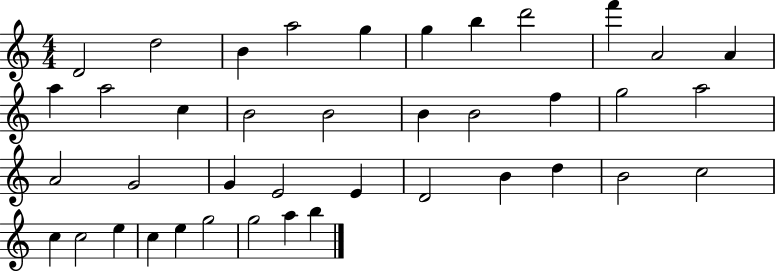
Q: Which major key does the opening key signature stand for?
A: C major